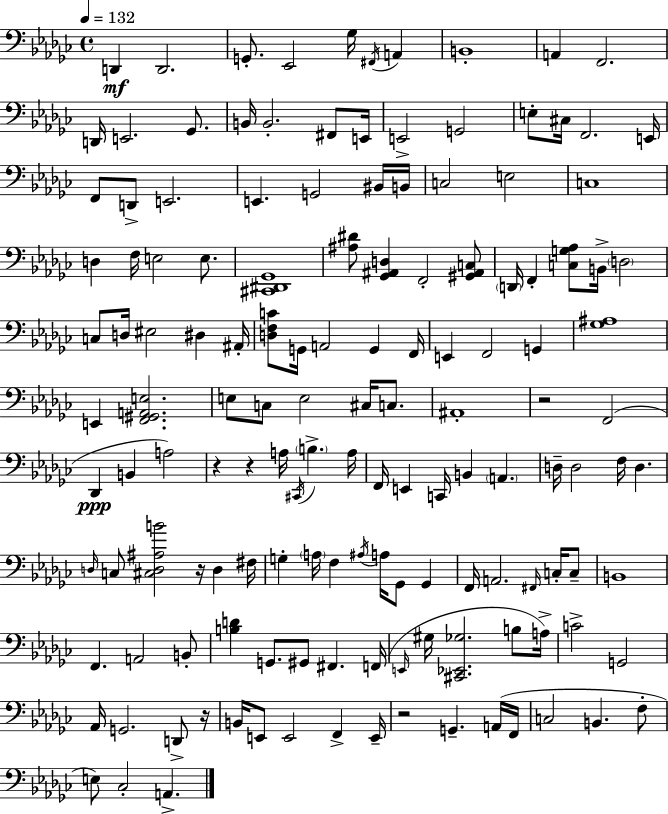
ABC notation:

X:1
T:
M:C
L:1/8
Q:1/4=132
K:Ebm clef=bass
!mf!=D,,2 =D,,6 | .=G,,3/2 E,,4 _G,/2 {/^F,,/2} =A,,2 | .=B,,8 | =A,,2 F,,6 |
=D,,/2 =E,,6 G,,3/2 | =B,,/2 .=B,,6 ^F,, =E,,/2 | !accent!=E,,4 =G,,4 | .=E, ^C,/2 F,,6 =E,,/2 |
F,, !accent!=D,, =E,,6 | =E,,3 =G,,4 ^B,,/2 =B,,/2 | =C,4 =E,4 | =C,8 |
=D,2 F,/2 =E,4 =E,3/2 | [^C,,^D,,G,,]8 | [^A,^D] [G,,^A,,=D,]2 .F,,4 [^G,,^A,,=C,] | =D,,/2 .F,,2 [=C,=G,A,] !accent!=B,,/2 =D,4 |
=C, =D,/2 ^E,4 ^D,2 .^A,,/2 | [=D,F,=C] =G,,/2 =A,,4 =G,,2 F,,/2 | =E,,2 F,,4 =G,,2 | [G,^A,]8 |
=E,,2 [F,,^G,,=A,,=E,]6 | =E, =C, =E,4 ^C,/2 =C,3/2 | .^A,,8 | z4 (F,,4 |
!ppp!D,,2 =B,,2 =A,4) | z2 z2 =A,/2 {/^C,,/2} !accent!=B,3 =A,/2 | F,,/2 =E,,2 =C,,/2 =B,,2 =A,,3 | !tenuto!=D,/2 =D,4 F,/2 =D,3 |
{=D,/2} =C, [^C,=D,^A,=B]4 z/2 =D,2 ^F,/2 | .=G,2 =A,/2 F,2 {/^A,/2} =A,/2 _G,, _G,,2 | F,,/2 =A,,6 {^F,,/2} .=C,/2 !tenuto!=C, | =B,,8 |
F,,3 =A,,4 .=B,, | [=B,=D]2 =G,,3/2 ^G,, ^F,,3 (=F,,/2 | {=E,,/2} ^G,/2 [^C,,_E,,_G,]6 =B, !accent!=A,/2) | !accent!=C4 =G,,4 |
A,,/2 =G,,6 !accent!=D,, z/2 | =B,,/2 =E,, =E,,4 !accent!F,,2 !tenuto!=E,,/2 | z4 !tenuto!=G,,3 (=A,,/2 F,,/2 | =C,4 =B,,3 .F, |
=E,) .C,4 !accent!=A,,3 |]